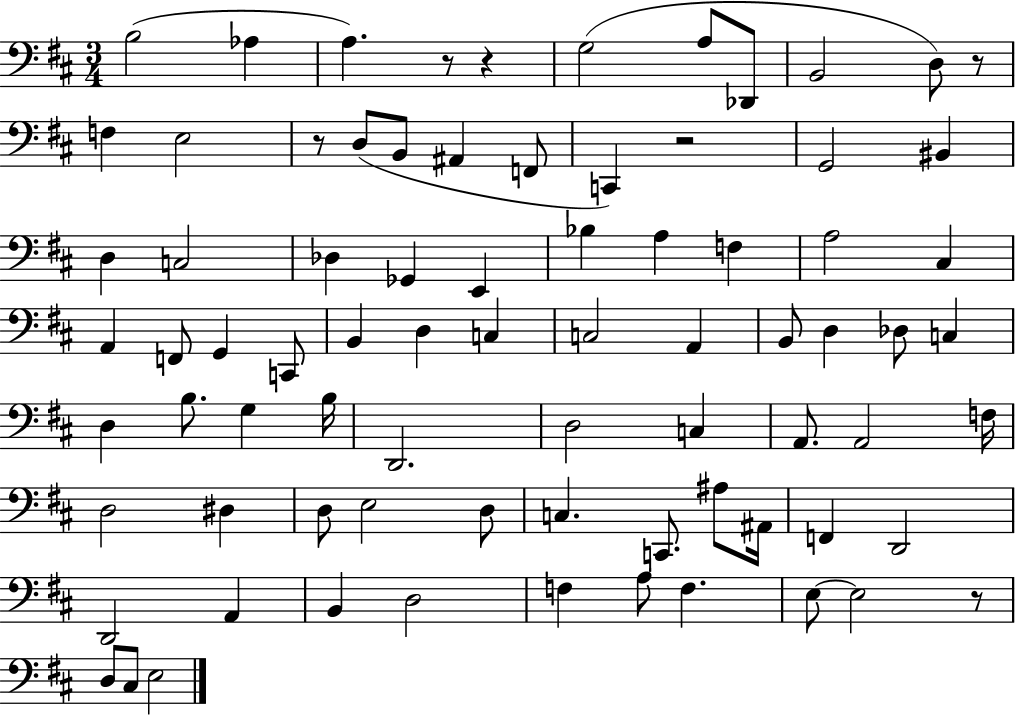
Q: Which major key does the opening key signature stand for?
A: D major